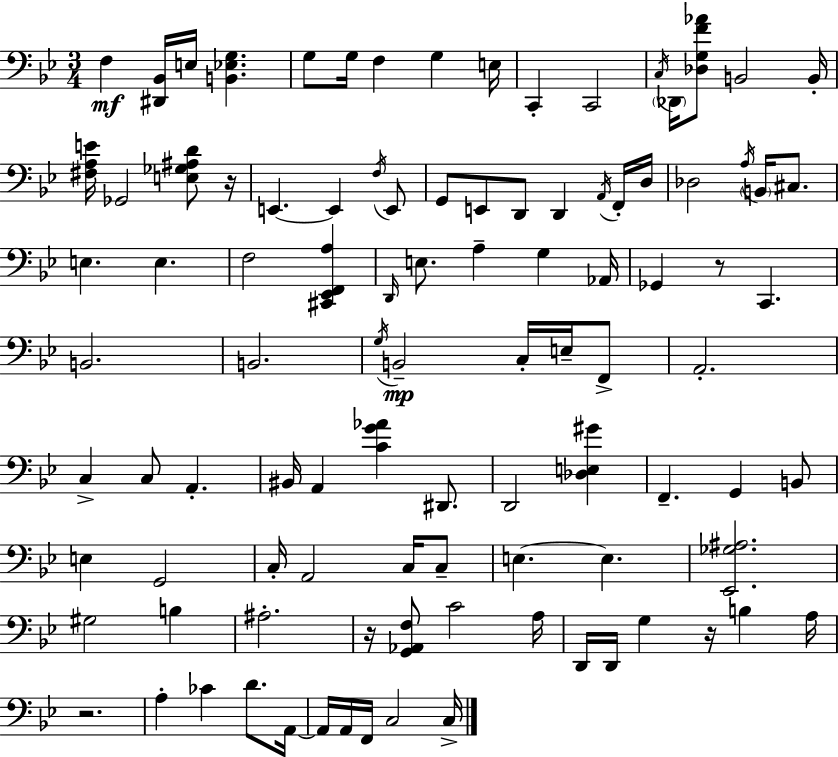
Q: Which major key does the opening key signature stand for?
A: Bb major